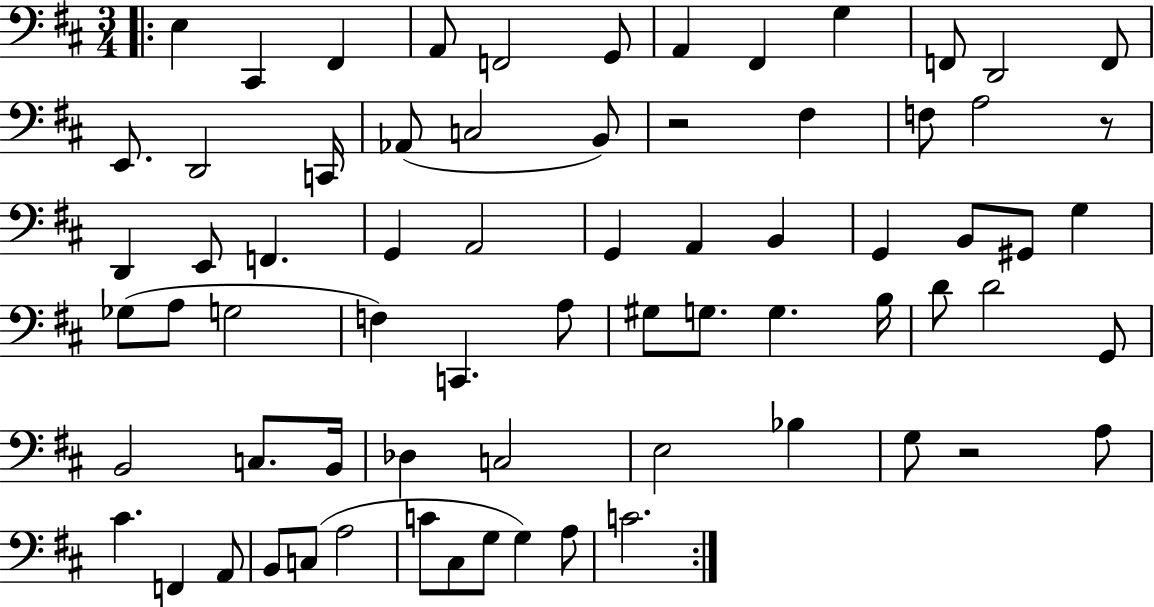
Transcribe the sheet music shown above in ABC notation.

X:1
T:
M:3/4
L:1/8
K:D clef=bass
|: E,2 C,,2 F,,2 | A,, =F,,4 G,, | A,,2 F,,2 G,2 | =F,, D,,4 =F,, |
E,,3/2 D,,4 =C,,/2 | (_A,, =C,4 B,,) | z4 F,2 | =F, A,4 z |
D,,2 E,, =F,,3 | G,,2 A,,4 | G,,2 A,,2 B,,2 | G,,2 B,, ^G,, =G,2 |
(_G, A, =G,4 | =F,2) =C,,3 A, | ^G, =G,3/2 =G,3 B,/2 | D D4 G,, |
B,,4 =C,3/2 B,,/2 | _D,2 =C,4 | E,4 _B,2 | G, z4 A, |
C3 =F,,2 A,, | B,, (=C, A,4 | =C ^C, G, G,2) A, | =C6 :|